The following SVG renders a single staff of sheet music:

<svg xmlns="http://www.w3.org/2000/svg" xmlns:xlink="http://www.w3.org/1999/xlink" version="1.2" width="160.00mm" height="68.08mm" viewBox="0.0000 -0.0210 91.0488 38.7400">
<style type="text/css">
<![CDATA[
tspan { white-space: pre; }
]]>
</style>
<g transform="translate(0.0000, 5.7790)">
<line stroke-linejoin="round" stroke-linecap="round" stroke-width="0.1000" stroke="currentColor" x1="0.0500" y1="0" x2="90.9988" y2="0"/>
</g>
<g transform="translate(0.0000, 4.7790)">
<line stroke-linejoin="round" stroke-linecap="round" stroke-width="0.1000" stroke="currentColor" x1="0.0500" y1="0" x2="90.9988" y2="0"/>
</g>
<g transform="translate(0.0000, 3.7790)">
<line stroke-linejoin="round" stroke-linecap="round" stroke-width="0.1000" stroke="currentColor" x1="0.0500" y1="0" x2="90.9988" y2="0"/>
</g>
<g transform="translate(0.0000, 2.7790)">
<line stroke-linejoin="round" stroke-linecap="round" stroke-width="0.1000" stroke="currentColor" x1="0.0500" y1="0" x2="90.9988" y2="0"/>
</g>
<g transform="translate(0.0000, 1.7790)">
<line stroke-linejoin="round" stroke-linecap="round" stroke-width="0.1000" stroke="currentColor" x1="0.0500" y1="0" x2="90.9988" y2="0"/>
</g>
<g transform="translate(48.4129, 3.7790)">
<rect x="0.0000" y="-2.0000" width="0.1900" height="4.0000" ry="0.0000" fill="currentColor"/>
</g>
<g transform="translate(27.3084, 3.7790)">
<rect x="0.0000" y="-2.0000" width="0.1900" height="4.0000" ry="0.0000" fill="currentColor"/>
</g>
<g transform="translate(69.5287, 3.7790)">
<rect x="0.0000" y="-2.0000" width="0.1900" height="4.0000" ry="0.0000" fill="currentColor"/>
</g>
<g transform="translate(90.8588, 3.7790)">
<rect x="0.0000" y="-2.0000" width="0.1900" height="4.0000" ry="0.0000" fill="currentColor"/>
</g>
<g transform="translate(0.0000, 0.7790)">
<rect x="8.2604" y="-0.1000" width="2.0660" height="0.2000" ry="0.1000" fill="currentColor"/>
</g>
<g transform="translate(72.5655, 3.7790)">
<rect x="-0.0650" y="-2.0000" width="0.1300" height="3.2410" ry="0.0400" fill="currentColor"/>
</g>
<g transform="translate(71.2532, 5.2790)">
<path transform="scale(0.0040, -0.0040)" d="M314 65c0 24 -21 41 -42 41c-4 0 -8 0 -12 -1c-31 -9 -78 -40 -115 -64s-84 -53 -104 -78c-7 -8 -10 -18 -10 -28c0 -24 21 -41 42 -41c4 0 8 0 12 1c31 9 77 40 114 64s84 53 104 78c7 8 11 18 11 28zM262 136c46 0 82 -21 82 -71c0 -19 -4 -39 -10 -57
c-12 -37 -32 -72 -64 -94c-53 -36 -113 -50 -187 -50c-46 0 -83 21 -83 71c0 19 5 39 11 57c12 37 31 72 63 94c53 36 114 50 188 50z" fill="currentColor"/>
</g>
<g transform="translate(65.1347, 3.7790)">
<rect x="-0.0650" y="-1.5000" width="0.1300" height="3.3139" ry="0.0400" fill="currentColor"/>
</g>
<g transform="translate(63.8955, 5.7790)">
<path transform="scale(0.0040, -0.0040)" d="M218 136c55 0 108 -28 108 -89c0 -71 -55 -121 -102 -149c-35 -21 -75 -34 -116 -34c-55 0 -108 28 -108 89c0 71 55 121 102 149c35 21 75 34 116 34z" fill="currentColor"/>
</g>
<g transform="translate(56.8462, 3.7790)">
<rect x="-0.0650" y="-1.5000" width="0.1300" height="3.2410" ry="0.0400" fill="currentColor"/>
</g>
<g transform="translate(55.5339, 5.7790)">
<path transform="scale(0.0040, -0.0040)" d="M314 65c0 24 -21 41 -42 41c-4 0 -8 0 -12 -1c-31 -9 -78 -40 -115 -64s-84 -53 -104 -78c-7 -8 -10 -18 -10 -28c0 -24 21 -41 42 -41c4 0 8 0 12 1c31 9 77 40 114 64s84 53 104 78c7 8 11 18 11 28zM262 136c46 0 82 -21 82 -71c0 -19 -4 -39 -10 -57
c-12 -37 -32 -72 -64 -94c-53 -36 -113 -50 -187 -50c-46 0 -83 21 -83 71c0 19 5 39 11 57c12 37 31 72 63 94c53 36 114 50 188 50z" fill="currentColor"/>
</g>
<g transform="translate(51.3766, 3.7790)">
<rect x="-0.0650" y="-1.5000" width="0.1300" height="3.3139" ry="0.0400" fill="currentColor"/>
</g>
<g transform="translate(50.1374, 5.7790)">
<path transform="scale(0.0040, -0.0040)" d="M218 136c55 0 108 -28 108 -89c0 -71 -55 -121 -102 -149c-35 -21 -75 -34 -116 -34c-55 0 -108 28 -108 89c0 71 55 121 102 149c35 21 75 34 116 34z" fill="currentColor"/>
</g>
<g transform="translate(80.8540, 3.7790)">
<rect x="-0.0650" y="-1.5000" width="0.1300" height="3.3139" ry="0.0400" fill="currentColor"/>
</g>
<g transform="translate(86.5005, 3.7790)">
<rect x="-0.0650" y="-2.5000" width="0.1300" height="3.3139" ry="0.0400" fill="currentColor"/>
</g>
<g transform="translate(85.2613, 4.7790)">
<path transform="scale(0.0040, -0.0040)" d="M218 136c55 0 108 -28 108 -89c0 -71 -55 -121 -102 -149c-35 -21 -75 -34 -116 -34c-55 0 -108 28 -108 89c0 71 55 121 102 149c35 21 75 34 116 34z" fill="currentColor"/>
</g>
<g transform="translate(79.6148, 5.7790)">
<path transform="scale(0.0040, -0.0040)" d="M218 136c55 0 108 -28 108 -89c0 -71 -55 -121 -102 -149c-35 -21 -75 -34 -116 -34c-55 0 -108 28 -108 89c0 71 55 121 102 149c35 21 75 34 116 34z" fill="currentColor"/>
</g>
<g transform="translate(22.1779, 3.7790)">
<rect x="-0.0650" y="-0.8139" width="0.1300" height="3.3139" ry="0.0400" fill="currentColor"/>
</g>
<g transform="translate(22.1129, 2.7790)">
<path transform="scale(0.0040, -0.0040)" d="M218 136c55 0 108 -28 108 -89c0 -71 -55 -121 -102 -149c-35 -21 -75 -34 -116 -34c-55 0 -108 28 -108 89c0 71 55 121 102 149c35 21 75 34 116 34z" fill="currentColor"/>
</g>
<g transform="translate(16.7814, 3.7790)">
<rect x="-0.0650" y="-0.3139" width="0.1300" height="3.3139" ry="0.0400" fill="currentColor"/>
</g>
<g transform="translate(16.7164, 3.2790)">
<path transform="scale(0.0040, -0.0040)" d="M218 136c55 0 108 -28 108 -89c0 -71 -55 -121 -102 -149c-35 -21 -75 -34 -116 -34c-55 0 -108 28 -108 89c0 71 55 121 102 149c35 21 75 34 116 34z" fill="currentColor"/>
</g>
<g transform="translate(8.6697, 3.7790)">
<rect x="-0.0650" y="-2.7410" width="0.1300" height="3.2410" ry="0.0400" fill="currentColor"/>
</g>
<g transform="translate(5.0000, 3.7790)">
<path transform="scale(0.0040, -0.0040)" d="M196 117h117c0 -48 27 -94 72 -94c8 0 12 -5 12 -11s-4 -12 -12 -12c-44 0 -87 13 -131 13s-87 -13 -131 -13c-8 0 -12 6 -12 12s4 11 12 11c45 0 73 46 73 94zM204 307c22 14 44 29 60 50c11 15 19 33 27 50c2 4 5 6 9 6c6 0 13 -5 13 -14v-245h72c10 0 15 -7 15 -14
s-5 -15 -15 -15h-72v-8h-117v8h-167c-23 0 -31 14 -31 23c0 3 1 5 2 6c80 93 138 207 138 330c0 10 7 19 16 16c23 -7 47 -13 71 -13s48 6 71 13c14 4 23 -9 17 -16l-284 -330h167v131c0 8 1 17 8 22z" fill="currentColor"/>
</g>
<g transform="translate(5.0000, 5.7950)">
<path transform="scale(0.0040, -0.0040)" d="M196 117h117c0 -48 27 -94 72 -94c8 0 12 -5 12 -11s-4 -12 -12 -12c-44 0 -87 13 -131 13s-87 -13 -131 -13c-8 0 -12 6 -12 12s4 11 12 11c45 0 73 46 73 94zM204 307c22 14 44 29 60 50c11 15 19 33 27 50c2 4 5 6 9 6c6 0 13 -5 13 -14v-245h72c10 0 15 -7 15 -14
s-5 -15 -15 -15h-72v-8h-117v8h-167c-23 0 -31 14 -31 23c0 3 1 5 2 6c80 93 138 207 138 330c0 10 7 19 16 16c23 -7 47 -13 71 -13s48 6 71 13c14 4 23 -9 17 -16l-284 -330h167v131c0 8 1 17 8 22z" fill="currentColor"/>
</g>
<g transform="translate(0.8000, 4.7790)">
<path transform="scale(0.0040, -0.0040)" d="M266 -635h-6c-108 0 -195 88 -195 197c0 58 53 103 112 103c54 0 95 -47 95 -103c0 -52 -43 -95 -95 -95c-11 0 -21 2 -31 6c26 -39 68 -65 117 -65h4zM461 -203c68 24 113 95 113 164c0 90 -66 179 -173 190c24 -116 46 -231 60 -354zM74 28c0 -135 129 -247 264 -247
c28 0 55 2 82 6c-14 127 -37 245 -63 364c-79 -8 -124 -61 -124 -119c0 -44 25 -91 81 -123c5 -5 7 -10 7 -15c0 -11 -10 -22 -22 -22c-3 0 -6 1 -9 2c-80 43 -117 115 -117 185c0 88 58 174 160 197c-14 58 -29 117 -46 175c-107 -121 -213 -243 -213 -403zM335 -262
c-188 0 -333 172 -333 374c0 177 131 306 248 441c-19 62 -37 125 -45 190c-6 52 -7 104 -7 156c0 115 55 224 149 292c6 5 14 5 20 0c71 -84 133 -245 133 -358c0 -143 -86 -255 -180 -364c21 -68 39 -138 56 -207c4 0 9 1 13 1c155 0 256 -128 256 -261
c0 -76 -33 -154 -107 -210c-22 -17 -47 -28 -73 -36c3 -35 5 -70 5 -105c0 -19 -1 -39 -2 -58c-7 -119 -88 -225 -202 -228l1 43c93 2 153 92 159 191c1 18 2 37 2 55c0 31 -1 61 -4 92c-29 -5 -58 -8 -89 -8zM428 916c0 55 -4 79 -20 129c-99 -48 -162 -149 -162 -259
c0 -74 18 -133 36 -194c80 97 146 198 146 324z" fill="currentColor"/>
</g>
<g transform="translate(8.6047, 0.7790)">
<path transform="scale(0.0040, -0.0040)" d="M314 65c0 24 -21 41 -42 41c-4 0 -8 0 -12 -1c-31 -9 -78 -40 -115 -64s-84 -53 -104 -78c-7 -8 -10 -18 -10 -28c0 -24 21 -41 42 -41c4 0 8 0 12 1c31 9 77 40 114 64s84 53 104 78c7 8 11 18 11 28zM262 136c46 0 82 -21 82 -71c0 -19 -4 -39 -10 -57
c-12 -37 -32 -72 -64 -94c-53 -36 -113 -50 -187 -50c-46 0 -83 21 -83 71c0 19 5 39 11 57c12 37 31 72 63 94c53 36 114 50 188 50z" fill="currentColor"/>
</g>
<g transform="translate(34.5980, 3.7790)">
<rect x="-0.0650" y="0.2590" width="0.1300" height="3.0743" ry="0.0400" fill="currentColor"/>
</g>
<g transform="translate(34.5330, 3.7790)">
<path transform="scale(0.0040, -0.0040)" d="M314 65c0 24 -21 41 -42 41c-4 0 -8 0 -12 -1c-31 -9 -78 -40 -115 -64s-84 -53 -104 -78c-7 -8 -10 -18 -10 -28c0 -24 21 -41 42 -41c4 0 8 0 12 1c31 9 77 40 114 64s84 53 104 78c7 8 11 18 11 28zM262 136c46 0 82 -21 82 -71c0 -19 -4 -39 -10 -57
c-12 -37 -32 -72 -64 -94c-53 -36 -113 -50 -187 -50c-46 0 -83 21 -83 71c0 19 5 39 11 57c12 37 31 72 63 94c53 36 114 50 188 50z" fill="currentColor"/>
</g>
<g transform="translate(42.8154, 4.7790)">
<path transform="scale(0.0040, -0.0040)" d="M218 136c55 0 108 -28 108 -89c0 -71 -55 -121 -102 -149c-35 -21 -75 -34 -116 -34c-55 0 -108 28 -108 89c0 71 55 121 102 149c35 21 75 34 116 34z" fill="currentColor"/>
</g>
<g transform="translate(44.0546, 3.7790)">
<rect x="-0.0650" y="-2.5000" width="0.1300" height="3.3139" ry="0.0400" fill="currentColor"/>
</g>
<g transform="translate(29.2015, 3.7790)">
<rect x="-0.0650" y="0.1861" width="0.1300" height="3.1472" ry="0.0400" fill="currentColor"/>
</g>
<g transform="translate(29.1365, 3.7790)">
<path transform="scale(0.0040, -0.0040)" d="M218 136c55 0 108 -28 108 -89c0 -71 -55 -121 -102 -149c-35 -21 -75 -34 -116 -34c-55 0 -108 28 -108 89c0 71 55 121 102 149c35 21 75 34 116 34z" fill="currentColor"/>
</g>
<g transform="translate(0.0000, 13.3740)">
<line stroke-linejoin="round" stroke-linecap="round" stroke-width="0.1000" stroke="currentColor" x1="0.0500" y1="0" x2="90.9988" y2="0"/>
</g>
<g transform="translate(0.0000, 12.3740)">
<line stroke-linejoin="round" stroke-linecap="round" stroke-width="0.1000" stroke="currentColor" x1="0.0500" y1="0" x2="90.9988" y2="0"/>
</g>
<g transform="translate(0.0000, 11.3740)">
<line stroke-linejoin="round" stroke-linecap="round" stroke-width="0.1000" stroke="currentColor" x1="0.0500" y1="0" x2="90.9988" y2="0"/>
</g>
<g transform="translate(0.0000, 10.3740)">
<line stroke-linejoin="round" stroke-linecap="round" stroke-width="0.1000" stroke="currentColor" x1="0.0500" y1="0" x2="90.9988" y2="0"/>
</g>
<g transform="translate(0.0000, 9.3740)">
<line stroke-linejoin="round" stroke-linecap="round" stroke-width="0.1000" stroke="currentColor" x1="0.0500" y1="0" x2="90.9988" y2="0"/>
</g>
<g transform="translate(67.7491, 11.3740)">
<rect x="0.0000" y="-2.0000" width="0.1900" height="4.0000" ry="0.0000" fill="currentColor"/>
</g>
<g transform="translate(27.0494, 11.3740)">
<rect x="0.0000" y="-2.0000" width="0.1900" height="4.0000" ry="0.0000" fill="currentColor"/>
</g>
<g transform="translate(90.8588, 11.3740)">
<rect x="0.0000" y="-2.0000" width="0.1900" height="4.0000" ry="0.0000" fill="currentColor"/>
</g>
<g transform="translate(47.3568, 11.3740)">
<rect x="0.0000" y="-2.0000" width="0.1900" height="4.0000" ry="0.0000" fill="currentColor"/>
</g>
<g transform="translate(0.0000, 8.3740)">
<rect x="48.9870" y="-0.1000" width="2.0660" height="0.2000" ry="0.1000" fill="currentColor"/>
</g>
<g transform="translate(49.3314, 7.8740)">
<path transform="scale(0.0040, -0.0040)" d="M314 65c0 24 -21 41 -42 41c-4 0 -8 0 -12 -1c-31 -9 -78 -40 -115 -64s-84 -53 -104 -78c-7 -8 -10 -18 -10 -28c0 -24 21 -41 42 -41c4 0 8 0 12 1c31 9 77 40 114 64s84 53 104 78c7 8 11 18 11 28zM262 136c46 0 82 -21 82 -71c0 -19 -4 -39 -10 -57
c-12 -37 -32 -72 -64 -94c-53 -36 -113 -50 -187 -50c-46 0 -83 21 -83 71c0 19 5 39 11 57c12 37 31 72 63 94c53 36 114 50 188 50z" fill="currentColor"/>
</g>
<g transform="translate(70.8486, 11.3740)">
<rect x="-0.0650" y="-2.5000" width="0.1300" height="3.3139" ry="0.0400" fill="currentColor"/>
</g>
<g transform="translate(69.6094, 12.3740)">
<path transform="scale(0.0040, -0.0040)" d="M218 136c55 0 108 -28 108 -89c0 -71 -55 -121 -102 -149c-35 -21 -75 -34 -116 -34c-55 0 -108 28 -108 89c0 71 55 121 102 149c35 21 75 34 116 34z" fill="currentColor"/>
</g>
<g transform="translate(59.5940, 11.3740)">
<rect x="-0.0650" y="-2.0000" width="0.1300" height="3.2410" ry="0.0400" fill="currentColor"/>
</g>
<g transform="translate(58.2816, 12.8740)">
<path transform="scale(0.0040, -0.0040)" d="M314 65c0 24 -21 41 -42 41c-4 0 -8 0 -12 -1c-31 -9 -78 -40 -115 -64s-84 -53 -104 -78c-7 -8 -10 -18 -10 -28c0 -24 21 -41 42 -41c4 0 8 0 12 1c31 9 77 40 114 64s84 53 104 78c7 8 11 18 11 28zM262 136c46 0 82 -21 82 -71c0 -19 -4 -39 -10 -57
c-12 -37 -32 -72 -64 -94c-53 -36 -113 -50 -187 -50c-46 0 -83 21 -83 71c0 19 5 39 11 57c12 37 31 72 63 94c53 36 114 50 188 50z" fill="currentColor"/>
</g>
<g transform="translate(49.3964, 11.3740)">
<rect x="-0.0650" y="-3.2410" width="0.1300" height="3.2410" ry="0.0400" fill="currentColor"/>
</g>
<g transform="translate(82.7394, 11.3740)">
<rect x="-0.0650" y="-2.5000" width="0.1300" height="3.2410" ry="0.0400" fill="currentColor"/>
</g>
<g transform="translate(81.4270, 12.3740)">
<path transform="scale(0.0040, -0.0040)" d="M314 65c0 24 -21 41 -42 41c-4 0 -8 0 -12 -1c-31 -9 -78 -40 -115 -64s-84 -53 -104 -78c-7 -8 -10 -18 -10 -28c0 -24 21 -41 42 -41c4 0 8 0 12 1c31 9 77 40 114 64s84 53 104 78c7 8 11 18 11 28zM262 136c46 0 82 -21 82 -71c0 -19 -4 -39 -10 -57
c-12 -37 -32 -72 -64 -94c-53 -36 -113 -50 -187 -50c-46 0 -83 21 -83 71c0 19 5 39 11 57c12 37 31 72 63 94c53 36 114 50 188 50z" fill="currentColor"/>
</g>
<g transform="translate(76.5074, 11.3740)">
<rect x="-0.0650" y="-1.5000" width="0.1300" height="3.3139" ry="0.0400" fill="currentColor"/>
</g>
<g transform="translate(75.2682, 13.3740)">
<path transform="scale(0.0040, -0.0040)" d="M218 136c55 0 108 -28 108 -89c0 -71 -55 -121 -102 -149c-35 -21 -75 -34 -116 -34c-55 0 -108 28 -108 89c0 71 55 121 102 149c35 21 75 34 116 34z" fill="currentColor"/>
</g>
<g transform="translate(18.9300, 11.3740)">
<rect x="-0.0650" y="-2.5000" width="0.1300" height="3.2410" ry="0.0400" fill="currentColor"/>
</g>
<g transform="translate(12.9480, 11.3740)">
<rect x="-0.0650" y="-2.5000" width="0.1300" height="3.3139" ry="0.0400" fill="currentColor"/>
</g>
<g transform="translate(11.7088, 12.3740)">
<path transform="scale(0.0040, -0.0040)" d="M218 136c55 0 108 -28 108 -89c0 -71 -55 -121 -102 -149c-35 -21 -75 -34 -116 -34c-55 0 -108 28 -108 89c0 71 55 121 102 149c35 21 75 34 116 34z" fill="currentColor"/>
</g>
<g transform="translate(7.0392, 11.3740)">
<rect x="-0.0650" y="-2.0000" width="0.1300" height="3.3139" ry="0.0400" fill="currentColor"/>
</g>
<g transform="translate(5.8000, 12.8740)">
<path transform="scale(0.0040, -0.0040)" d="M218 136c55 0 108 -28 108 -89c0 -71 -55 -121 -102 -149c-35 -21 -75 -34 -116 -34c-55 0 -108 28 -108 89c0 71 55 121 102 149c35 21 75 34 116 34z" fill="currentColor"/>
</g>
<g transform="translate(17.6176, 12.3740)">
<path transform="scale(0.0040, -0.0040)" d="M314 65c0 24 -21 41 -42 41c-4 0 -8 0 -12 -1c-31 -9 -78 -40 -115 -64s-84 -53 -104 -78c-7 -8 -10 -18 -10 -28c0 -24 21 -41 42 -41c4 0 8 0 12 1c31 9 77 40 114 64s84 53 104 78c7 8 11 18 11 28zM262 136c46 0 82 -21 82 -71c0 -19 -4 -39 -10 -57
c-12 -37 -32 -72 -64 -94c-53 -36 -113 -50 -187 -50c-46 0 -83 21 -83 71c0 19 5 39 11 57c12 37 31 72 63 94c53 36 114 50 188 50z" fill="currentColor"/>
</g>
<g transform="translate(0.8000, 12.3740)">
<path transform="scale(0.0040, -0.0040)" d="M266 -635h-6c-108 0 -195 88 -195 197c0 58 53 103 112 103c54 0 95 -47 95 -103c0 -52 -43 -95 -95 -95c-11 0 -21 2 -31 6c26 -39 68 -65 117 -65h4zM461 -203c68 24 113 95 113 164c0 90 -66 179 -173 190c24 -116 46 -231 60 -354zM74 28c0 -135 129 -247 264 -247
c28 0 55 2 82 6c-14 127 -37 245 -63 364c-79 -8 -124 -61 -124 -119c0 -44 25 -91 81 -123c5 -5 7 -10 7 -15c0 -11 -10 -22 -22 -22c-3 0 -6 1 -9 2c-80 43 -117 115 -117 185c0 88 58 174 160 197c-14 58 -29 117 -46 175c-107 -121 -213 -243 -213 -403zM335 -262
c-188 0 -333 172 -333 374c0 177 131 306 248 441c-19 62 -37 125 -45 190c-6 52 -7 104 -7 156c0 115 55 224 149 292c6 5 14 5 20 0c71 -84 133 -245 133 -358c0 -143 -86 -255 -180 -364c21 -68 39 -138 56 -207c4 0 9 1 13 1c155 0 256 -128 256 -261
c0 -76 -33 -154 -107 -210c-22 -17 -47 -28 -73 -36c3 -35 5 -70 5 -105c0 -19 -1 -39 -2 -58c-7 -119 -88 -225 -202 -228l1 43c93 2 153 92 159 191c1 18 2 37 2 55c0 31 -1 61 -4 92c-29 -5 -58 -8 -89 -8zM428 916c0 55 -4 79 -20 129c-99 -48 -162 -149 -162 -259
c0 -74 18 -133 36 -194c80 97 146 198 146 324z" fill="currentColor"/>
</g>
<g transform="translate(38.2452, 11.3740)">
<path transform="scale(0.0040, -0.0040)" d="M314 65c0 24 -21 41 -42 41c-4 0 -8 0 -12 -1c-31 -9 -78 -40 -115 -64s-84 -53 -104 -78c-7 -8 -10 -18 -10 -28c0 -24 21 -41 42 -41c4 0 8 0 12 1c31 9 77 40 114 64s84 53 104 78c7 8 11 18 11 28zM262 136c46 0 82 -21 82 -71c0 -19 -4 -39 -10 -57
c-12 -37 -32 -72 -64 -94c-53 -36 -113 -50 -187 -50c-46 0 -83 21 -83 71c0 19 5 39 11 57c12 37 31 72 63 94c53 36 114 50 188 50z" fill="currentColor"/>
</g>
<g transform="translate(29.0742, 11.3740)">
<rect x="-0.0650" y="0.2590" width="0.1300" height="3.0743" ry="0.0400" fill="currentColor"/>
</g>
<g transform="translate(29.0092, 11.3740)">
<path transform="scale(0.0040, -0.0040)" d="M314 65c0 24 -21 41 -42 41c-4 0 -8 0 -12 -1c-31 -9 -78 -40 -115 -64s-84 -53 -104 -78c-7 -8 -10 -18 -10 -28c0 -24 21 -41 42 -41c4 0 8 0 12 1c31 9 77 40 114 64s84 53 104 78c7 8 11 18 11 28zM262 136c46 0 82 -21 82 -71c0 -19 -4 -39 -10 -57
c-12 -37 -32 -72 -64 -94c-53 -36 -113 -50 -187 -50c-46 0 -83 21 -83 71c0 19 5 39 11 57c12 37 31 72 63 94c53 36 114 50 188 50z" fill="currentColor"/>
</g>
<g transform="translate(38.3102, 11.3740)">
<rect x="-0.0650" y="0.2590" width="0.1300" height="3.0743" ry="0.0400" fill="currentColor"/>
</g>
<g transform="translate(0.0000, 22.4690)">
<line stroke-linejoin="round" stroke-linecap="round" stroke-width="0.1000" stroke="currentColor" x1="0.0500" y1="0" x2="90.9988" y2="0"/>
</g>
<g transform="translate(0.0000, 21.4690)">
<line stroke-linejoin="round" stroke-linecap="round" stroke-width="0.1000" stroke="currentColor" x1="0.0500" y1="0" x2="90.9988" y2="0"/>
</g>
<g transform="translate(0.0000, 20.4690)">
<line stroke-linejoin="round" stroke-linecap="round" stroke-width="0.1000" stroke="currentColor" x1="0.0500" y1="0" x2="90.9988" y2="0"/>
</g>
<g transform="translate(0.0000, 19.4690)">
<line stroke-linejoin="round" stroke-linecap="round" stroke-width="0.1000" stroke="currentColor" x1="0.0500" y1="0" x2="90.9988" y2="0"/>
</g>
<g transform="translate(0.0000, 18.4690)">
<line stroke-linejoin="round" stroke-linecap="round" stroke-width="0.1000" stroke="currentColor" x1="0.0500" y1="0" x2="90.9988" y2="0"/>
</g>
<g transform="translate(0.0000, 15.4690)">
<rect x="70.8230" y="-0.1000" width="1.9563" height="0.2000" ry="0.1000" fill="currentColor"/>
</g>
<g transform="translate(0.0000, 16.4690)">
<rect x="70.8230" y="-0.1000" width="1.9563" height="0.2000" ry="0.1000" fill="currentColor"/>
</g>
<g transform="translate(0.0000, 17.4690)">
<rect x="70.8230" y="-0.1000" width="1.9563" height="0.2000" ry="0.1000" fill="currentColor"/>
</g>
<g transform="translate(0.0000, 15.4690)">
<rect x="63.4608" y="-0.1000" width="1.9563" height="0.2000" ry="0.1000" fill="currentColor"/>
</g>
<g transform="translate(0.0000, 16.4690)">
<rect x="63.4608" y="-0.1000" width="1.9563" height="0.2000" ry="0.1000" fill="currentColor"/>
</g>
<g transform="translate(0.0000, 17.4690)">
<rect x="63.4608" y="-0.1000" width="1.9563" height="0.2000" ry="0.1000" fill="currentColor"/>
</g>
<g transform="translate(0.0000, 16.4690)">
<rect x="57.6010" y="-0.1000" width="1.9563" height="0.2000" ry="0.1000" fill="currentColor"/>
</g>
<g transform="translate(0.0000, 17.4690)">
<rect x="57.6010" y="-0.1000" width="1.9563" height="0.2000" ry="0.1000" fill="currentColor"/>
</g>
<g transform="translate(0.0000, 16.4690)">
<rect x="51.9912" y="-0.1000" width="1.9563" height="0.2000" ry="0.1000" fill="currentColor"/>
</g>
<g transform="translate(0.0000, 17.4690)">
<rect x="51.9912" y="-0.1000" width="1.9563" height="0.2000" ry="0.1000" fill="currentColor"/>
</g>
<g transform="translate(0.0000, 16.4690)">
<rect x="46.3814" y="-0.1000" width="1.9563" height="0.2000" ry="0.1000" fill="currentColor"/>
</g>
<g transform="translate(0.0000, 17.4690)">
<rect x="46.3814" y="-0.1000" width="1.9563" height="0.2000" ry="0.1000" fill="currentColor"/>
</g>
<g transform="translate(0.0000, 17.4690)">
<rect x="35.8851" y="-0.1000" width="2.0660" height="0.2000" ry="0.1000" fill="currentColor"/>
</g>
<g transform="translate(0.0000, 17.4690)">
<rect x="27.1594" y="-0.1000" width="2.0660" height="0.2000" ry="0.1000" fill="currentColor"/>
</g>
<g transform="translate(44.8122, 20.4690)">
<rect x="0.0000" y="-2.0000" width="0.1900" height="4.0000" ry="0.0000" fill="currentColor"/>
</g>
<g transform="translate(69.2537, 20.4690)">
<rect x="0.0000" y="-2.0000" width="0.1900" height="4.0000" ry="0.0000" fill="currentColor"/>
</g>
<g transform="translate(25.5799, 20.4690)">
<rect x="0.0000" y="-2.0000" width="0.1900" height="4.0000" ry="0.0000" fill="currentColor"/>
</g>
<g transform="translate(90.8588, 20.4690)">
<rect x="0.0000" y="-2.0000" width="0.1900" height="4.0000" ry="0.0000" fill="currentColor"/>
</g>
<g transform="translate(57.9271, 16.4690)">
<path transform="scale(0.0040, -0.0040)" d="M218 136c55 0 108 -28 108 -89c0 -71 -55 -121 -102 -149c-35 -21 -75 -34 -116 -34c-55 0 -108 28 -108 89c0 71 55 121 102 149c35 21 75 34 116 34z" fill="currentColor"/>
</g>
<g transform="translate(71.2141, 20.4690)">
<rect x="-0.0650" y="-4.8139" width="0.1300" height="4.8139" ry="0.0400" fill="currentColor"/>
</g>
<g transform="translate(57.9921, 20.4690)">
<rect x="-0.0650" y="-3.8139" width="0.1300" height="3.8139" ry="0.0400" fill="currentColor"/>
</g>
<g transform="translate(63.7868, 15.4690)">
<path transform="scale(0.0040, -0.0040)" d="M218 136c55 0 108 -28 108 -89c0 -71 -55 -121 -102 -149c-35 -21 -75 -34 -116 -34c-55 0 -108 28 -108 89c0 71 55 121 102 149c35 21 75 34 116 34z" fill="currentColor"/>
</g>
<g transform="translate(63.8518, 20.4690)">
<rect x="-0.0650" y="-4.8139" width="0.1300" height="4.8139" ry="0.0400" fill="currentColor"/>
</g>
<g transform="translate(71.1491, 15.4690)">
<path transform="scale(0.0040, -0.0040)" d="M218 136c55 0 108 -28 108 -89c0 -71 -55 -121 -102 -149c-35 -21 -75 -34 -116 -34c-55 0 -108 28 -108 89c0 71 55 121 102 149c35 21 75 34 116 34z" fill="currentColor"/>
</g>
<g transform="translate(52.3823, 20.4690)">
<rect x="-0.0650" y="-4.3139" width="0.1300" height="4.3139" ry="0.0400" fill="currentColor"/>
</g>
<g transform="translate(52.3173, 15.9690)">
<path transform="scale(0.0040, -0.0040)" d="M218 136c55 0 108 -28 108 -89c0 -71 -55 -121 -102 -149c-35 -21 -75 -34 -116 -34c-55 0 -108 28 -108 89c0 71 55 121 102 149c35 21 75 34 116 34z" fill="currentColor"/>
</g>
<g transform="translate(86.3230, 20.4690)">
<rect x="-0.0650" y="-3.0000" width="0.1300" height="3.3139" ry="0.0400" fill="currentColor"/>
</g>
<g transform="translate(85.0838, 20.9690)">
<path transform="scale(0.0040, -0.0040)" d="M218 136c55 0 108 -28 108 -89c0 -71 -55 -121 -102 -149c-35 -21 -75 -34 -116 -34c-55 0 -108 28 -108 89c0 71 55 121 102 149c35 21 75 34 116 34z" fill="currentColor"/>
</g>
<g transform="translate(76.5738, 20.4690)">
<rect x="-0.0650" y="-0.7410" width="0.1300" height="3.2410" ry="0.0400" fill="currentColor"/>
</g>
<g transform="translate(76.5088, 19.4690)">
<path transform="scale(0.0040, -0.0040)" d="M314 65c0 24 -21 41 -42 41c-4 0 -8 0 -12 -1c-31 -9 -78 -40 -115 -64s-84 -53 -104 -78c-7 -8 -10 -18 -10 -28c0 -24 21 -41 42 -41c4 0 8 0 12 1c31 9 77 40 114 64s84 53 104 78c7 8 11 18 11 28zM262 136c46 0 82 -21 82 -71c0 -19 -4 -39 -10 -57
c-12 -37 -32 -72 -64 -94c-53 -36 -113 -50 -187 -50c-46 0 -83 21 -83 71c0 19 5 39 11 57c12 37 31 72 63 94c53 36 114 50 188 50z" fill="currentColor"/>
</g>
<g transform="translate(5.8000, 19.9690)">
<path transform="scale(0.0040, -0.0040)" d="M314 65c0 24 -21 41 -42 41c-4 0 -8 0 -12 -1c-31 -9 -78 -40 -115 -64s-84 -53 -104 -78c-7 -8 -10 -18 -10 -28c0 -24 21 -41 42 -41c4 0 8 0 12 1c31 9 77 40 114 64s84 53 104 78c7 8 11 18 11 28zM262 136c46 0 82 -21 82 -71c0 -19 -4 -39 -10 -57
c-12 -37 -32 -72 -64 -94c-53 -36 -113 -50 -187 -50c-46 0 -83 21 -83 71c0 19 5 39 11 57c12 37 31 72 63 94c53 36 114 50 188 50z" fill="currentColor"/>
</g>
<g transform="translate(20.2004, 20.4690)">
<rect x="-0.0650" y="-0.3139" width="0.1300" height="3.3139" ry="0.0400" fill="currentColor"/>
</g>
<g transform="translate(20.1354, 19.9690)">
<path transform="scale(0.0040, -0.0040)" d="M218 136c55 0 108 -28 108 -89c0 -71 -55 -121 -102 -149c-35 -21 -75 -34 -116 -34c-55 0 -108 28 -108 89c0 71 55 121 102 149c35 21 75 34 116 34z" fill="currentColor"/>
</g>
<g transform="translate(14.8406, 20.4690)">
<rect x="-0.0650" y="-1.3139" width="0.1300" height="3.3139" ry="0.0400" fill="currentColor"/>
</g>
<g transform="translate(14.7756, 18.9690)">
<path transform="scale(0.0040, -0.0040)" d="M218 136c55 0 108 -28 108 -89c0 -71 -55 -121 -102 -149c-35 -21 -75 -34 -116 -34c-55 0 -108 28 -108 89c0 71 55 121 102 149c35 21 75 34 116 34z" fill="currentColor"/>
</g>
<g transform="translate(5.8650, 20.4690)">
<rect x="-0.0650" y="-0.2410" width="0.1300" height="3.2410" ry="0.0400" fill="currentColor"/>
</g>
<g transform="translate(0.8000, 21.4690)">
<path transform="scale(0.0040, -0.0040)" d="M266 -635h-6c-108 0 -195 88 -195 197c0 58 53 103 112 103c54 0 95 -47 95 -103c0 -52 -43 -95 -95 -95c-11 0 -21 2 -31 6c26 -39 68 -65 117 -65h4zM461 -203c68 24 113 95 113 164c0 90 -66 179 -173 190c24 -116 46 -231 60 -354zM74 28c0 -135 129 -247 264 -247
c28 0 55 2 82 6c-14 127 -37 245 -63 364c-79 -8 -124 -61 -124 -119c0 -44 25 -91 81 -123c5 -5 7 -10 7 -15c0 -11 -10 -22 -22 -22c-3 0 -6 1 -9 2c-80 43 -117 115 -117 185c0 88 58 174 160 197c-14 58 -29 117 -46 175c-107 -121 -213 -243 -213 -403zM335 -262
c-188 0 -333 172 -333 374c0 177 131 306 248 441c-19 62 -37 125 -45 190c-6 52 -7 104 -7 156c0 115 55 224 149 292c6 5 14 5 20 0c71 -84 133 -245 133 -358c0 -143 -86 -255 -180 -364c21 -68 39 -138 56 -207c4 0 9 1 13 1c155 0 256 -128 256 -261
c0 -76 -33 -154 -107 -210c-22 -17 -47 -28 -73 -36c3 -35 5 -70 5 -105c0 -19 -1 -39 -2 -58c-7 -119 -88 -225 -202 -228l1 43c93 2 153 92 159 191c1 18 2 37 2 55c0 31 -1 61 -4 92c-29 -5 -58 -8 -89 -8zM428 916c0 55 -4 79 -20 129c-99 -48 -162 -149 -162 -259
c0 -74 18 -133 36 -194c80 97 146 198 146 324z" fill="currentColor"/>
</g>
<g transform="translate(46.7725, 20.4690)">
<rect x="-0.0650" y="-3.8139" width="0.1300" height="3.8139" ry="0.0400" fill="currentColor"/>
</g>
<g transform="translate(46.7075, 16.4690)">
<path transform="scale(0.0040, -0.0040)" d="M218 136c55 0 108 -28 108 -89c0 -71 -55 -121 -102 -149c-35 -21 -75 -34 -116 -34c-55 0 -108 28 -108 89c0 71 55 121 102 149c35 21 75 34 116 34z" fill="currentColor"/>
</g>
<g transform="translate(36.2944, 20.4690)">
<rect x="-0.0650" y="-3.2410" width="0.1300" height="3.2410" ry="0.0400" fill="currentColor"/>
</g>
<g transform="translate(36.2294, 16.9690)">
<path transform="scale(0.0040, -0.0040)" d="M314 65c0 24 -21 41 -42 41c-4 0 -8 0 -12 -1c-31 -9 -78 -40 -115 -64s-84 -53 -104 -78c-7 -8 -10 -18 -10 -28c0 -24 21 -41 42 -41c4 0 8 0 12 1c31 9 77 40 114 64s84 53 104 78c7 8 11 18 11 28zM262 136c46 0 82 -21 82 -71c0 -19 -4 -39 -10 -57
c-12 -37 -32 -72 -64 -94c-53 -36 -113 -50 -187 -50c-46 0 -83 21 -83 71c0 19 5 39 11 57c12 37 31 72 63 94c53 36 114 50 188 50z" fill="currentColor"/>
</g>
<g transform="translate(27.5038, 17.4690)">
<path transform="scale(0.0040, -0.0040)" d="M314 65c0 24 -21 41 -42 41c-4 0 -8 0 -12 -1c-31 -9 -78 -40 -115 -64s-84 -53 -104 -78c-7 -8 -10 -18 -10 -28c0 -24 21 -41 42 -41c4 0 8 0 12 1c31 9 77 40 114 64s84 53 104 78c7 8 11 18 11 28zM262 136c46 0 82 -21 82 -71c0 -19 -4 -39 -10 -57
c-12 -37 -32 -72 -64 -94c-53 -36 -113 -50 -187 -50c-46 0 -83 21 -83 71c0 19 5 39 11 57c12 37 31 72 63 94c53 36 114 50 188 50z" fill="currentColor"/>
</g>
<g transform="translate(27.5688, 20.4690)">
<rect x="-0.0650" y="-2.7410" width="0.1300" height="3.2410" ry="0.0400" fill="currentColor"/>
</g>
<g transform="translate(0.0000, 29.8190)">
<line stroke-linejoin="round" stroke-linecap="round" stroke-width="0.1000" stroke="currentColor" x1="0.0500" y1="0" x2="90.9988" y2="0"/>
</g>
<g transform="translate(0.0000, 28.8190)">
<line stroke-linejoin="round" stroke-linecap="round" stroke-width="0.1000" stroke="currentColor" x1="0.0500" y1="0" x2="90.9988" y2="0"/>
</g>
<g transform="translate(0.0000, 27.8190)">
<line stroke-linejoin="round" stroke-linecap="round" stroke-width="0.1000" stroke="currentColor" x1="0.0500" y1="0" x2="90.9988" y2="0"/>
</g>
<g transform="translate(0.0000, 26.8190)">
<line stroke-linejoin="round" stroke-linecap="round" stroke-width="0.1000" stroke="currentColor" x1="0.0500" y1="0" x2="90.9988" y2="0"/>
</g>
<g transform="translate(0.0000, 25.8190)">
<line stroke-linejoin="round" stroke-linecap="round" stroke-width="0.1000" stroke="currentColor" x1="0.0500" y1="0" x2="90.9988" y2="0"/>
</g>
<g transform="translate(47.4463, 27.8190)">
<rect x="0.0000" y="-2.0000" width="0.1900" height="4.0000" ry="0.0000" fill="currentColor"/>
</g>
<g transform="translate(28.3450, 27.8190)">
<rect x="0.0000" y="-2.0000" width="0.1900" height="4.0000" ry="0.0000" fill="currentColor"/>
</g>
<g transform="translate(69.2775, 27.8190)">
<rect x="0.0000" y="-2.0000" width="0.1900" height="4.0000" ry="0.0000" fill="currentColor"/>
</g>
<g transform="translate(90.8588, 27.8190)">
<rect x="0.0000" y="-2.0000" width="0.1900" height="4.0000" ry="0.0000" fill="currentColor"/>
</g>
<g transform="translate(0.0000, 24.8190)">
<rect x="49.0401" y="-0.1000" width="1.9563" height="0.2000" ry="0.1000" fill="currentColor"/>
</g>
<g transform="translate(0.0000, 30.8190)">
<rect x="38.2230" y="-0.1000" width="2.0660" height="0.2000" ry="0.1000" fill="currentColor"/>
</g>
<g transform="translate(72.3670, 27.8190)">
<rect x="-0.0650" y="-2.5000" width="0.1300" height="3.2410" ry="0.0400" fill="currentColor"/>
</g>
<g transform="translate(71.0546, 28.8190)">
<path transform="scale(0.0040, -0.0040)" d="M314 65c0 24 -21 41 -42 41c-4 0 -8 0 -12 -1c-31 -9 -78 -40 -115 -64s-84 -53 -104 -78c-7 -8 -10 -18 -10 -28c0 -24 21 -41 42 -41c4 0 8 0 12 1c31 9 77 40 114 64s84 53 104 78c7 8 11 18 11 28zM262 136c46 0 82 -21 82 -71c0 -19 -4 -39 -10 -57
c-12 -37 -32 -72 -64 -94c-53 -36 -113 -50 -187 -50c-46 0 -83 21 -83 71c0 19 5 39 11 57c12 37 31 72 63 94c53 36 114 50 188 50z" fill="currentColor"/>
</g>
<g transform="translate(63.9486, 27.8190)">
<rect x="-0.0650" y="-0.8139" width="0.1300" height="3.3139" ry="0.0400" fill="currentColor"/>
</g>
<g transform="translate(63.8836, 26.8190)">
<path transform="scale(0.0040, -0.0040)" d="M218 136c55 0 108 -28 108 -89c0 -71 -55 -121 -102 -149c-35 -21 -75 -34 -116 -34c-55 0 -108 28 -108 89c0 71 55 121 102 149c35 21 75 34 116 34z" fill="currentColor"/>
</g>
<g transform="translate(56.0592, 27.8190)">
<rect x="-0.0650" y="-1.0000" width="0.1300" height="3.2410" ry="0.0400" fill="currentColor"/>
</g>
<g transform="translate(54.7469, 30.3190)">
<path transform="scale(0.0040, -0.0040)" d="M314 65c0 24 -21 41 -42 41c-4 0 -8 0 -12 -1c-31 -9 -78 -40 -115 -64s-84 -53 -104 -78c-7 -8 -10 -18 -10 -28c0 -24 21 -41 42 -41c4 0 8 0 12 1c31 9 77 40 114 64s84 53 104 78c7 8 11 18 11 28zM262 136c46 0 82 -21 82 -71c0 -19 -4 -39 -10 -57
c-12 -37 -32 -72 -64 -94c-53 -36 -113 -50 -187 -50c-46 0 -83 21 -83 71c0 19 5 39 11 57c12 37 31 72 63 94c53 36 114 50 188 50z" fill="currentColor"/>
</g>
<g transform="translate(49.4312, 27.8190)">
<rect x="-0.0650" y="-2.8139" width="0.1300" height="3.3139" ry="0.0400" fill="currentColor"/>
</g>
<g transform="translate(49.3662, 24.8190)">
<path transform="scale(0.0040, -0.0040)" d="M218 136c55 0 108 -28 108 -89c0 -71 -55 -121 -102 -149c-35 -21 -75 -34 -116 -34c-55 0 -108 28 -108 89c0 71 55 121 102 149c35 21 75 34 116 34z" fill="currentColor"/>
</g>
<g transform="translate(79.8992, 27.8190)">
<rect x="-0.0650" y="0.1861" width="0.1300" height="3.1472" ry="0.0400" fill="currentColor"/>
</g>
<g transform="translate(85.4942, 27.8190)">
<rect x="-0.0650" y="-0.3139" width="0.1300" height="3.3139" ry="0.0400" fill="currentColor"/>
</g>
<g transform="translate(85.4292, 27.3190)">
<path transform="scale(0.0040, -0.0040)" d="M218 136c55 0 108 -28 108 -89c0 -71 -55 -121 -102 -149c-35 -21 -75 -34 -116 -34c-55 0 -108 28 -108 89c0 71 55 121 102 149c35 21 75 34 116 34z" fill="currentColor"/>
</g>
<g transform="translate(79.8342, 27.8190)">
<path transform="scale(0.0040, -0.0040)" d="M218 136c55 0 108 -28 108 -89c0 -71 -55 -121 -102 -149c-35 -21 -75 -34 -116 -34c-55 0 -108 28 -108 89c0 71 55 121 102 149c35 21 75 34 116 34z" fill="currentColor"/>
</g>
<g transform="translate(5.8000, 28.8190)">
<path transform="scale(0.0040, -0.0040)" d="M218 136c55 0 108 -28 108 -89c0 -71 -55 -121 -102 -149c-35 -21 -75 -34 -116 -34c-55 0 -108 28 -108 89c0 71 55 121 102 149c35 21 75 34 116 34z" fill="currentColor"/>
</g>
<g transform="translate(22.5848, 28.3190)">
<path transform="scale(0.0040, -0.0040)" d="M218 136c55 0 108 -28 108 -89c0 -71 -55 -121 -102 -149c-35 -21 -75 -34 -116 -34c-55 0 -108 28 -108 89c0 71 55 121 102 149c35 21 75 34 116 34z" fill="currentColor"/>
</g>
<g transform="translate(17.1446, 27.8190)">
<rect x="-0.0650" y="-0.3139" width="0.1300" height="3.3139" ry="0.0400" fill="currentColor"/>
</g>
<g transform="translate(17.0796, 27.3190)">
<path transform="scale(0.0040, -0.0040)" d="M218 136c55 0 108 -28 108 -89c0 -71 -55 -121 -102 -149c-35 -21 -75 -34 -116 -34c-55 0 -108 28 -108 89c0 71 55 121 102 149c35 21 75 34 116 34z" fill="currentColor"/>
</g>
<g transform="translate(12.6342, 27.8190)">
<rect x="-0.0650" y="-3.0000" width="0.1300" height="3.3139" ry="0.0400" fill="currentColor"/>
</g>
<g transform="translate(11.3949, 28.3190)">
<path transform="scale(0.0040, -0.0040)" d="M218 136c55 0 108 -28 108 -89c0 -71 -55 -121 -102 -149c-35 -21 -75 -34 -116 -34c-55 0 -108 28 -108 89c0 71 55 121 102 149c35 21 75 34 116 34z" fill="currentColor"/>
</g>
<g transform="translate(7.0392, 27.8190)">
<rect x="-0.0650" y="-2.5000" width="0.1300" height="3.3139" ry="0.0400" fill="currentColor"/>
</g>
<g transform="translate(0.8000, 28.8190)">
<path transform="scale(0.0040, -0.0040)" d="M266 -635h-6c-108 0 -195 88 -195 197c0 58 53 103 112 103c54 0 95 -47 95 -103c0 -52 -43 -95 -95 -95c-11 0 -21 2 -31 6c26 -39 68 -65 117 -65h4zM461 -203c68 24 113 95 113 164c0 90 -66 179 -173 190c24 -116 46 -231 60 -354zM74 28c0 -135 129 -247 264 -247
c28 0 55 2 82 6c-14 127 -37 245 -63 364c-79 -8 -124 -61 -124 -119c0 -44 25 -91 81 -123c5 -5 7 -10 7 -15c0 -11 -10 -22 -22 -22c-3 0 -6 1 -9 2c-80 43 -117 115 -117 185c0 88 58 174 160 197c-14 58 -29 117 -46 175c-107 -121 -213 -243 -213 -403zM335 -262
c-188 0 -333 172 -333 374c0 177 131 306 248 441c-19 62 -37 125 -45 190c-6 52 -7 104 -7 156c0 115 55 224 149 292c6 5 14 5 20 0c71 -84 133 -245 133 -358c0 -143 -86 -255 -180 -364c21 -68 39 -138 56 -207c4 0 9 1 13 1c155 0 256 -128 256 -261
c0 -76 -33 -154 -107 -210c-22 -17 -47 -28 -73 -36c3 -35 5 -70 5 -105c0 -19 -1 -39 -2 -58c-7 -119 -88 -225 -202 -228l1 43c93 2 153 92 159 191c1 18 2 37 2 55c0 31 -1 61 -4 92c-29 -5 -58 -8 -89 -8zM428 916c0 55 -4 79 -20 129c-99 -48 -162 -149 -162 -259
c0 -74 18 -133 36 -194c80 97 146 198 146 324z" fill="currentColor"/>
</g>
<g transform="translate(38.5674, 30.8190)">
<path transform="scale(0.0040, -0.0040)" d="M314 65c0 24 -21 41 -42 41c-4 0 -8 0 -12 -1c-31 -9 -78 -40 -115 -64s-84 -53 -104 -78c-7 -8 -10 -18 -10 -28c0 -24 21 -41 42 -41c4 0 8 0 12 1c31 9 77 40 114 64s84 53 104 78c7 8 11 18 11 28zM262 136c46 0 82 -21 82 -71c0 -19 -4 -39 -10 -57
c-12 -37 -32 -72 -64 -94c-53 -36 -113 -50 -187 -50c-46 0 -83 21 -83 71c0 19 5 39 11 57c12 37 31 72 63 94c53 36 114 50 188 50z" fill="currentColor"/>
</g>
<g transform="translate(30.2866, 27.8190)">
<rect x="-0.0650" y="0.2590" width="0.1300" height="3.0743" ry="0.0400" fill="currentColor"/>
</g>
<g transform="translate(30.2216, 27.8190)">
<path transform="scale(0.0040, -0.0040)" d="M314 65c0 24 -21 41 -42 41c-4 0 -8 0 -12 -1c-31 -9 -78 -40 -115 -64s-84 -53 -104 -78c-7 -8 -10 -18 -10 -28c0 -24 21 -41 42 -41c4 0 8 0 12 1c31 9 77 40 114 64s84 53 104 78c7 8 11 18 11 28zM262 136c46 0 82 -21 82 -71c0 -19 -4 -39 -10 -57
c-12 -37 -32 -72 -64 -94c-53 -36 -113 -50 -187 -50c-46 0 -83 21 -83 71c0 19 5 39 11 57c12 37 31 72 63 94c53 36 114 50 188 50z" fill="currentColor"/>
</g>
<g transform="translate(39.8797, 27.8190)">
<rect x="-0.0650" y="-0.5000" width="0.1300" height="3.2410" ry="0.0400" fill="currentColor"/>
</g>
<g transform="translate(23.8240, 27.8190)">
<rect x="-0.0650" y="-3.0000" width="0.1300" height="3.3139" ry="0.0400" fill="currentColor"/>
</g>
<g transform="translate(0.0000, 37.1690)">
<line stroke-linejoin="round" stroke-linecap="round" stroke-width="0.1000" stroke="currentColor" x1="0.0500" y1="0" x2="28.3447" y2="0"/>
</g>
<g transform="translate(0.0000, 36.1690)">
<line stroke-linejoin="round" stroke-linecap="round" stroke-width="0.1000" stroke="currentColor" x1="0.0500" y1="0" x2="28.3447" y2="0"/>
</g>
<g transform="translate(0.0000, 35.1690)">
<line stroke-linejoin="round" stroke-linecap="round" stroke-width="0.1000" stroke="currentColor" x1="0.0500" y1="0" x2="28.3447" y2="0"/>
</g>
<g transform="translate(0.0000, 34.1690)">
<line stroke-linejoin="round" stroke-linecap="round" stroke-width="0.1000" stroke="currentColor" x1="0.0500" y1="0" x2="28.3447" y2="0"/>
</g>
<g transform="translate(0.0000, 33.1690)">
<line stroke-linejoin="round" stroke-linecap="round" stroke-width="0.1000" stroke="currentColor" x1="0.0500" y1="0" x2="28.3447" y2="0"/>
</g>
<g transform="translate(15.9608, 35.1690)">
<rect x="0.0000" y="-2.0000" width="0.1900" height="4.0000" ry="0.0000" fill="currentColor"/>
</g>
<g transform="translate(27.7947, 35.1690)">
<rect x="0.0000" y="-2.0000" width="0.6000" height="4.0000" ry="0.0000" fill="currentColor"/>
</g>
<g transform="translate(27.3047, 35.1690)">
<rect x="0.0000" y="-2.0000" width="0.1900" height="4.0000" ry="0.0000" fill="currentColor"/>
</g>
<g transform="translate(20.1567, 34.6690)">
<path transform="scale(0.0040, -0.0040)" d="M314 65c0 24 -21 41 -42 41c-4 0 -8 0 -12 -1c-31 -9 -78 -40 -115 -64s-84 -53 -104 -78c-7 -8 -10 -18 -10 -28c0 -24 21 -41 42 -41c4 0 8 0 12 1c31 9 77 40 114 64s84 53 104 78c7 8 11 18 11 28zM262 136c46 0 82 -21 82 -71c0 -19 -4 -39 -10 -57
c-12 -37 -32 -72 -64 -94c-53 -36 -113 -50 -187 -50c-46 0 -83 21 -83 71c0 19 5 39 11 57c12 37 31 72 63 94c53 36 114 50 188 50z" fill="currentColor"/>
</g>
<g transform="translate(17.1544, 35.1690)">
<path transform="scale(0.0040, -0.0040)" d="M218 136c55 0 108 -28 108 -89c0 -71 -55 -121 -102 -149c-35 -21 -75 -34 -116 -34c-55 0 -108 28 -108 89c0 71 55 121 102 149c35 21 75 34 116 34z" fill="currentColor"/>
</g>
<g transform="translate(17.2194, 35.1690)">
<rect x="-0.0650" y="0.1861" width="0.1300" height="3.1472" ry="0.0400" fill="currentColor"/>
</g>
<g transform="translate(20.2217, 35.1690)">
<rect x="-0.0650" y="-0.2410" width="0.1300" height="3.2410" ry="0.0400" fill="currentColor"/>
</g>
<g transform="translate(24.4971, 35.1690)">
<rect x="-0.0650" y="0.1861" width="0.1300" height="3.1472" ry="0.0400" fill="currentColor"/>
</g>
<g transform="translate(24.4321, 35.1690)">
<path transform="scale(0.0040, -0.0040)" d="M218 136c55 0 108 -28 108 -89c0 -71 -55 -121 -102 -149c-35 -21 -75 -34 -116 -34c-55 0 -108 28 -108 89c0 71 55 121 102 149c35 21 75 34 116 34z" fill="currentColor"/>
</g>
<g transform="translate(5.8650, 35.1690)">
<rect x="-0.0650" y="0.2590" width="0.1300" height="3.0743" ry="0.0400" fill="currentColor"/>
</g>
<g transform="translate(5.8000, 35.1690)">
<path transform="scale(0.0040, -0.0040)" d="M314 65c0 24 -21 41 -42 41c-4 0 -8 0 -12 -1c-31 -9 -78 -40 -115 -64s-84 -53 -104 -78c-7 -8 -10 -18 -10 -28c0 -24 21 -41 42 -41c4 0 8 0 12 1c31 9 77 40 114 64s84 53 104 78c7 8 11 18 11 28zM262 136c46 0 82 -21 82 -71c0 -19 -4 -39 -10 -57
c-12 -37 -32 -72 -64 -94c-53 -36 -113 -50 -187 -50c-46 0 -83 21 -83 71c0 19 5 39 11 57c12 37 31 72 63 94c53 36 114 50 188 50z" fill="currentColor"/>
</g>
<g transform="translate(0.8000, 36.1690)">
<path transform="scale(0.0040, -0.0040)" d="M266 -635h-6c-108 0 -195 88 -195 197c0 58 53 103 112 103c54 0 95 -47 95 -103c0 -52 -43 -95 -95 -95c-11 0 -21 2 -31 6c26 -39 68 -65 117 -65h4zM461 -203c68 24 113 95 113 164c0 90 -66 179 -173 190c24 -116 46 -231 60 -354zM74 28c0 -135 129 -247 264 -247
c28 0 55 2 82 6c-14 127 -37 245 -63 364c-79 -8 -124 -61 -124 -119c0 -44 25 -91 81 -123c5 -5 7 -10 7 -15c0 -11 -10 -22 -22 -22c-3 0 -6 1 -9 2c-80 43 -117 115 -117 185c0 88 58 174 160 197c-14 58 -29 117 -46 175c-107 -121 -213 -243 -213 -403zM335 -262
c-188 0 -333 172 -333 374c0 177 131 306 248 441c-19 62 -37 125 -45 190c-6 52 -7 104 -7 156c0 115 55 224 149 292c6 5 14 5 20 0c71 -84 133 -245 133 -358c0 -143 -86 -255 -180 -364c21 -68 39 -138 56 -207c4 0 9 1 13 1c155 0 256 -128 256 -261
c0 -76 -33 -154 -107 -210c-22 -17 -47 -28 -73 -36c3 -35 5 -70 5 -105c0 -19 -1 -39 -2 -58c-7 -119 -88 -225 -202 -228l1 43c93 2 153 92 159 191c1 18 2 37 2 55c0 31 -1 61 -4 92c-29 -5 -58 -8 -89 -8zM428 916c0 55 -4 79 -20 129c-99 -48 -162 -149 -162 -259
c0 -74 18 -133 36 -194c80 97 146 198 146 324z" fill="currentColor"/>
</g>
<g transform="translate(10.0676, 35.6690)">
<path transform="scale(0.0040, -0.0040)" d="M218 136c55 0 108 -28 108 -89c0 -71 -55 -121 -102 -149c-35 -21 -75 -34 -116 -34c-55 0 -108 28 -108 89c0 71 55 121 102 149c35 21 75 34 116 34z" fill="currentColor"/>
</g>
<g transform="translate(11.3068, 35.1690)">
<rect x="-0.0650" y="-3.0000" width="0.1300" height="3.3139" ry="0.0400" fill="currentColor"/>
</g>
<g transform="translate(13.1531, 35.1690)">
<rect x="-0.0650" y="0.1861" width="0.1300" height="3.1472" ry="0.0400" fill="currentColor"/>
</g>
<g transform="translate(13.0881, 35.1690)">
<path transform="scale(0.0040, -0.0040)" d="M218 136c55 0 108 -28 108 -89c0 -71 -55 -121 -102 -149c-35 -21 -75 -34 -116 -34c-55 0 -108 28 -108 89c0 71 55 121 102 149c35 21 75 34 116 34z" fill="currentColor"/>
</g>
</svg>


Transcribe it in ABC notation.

X:1
T:
M:4/4
L:1/8
K:C
a4 c2 d2 | B2 B4 G2 | E2 E4 E2 | F4 E2 G2 |
F2 G2 G4 | B4 B4 | b4 F4 | G2 E2 G4 |
c4 e2 c2 | a4 b4 | c'2 d'2 c'2 e'2 | e'2 d4 A2 |
G2 A2 c2 A2 | B4 C4 | a2 D4 d2 | G4 B2 c2 |
B4 A2 B2 | B2 c4 B2 |]